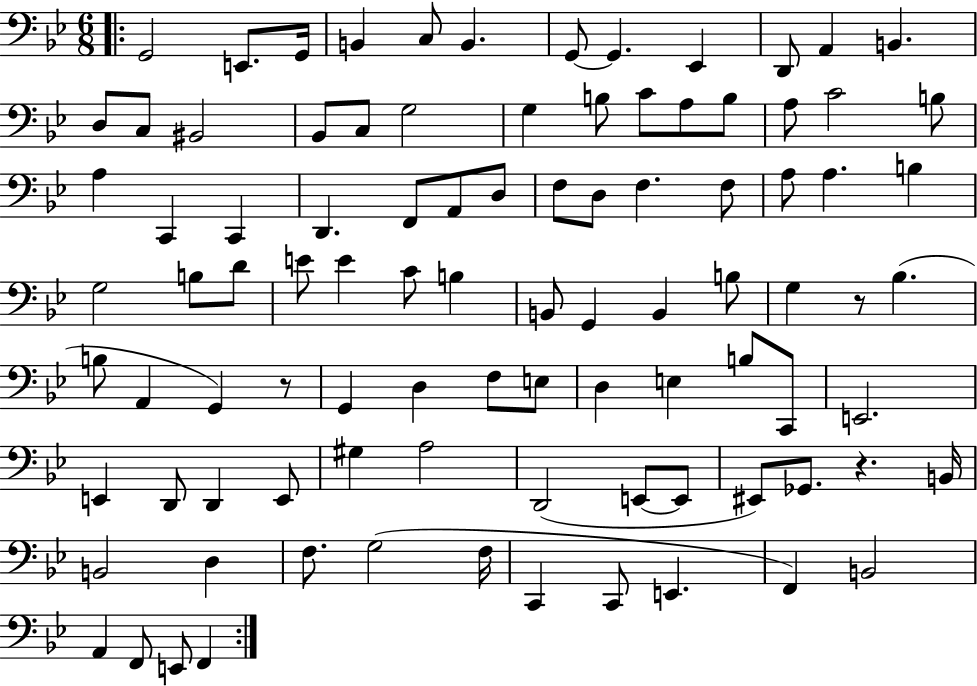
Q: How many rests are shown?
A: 3